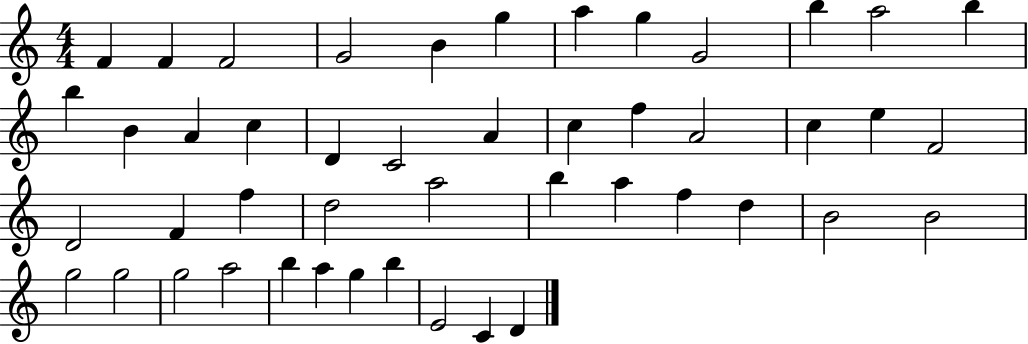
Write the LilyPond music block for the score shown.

{
  \clef treble
  \numericTimeSignature
  \time 4/4
  \key c \major
  f'4 f'4 f'2 | g'2 b'4 g''4 | a''4 g''4 g'2 | b''4 a''2 b''4 | \break b''4 b'4 a'4 c''4 | d'4 c'2 a'4 | c''4 f''4 a'2 | c''4 e''4 f'2 | \break d'2 f'4 f''4 | d''2 a''2 | b''4 a''4 f''4 d''4 | b'2 b'2 | \break g''2 g''2 | g''2 a''2 | b''4 a''4 g''4 b''4 | e'2 c'4 d'4 | \break \bar "|."
}